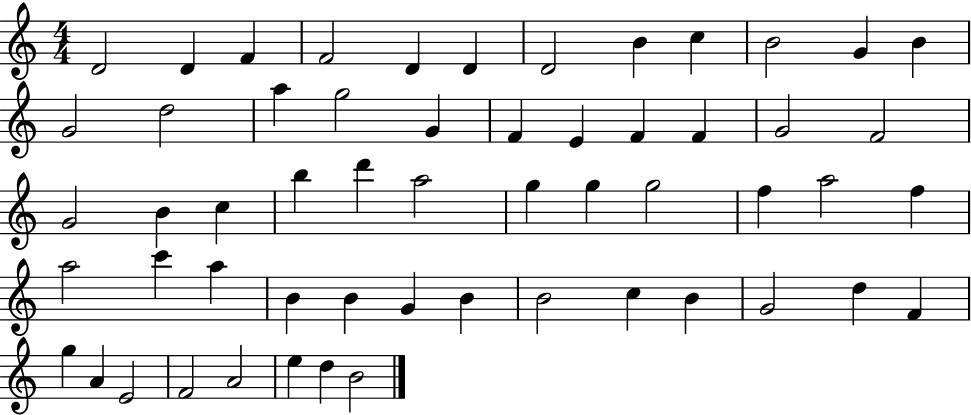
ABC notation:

X:1
T:
M:4/4
L:1/8
K:C
D4 D2 F2 | F4 D2 D2 | D4 B2 c2 | B4 G2 B2 |
G4 d4 | a2 g4 G2 | F2 E2 F2 F2 | G4 F4 |
G4 B2 c2 | b2 d'2 a4 | g2 g2 g4 | f2 a4 f2 |
a4 c'2 a2 | B2 B2 G2 B2 | B4 c2 B2 | G4 d2 F2 |
g2 A2 E4 | F4 A4 | e2 d2 B4 |]